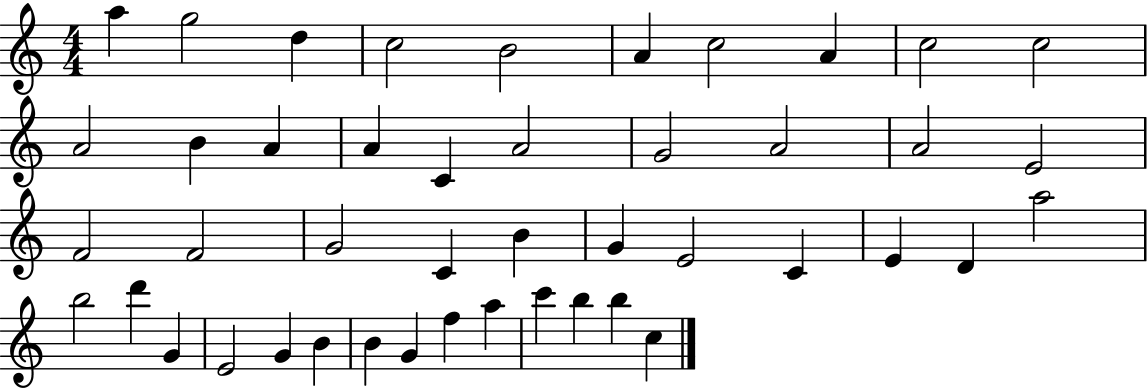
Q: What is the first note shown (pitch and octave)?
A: A5